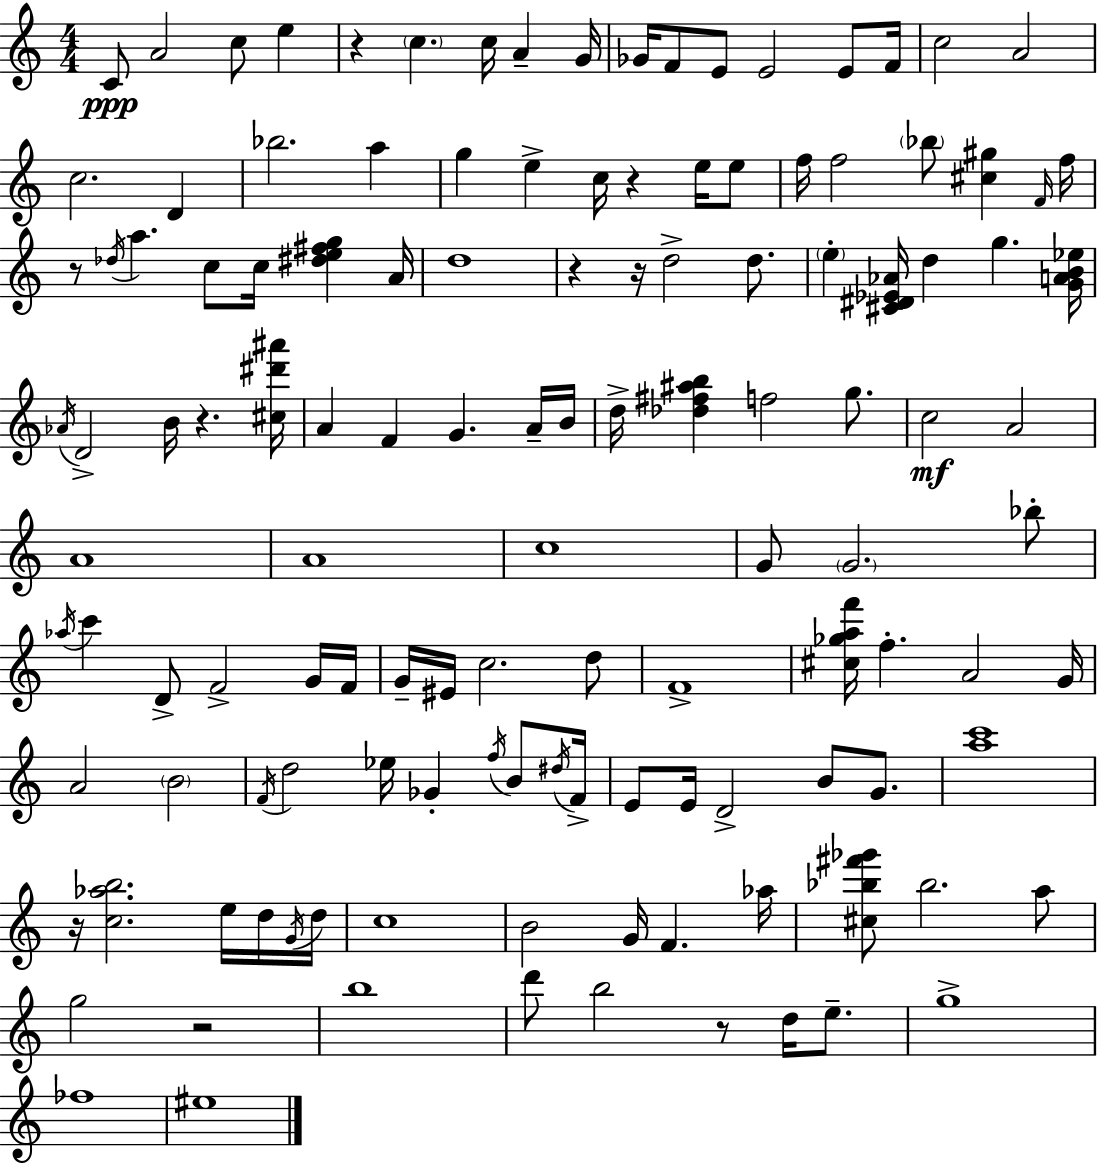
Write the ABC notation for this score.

X:1
T:
M:4/4
L:1/8
K:C
!ppp!C A4 c e2 | z2 c3 c/2 !tenuto!A2 G/2 | _G/2 F E E4 E F/2 | c4 A4 |
c6 D2 | _b6 a2 | g2 !accent!e2 c/2 z2 e/2 e | f/2 f4 _b [^c^g]2 {F/2} f/2 |
z {/_d/2} a3 c c/2 [^de^fg]2 A/2 | d8 | z2 z/2 !accent!d4 d3/2 | .e2 [^C^D_E_A]/2 =d2 g3 [G=AB_e]/2 |
{/_A/2} !accent!D4 B/2 z3 [^c^d'^a']/2 | A2 F2 G3 !tenuto!A/2 B/2 | !accent!d/2 [_d^f^ab]2 =f4 g3/2 | !mf!c4 A4 |
A8 | A8 | c8 | G G6 ._b |
{/_a/2} c'2 !accent!D !accent!F4 G/2 F/2 | !tenuto!G/2 ^E/2 c6 d | !accent!F8 | [^c_gaf']/2 .f3 A4 =G/2 |
A4 B4 | {/F/2} d4 _e/2 ._G2 {/f/2} B {/^d/2} !accent!F/2 | E E/2 !accent!D4 B G3/2 | [ac']8 |
z/2 [c_ab]6 e/2 d/2 {/G/2} d/2 | c8 | B4 G/2 F3 _a/2 | [^c_b^f'_g'] _b6 a |
g4 z4 | b8 | d' b4 z d/2 !tenuto!e3/2 | !accent!g8 |
_f8 | ^e8 |]